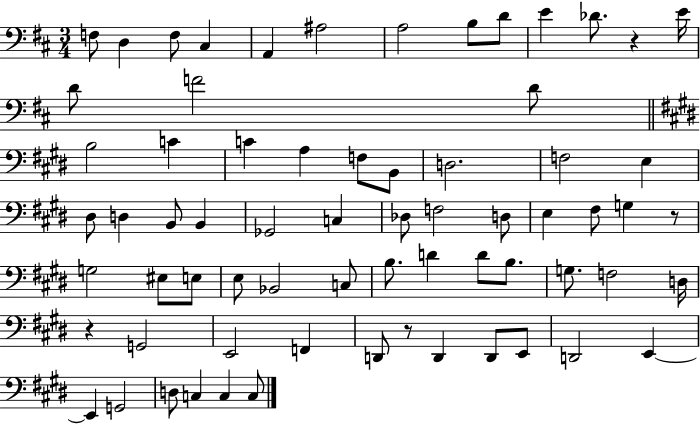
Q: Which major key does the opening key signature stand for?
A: D major